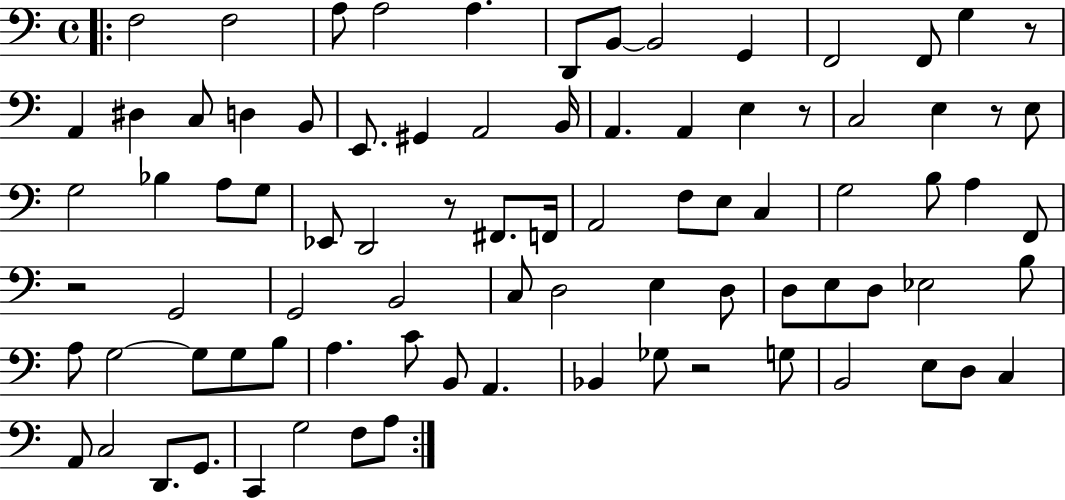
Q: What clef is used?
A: bass